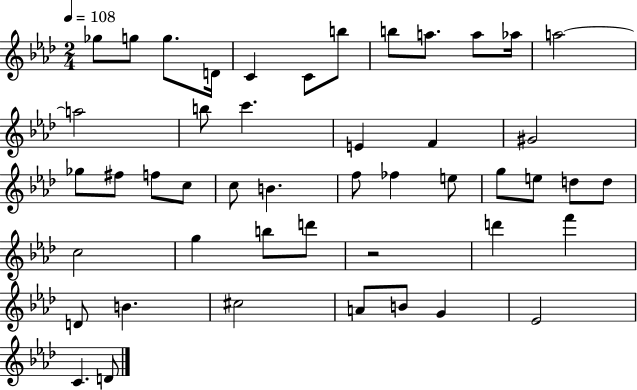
X:1
T:
M:2/4
L:1/8
Q:1/4=108
K:Ab
_g =g =g3/2 =D/2 | C2 C =b | =b =a3/2 =a _a/2 | =a4- |
=a4 | =b c'3 | =E2 F2 | ^G4 |
_g ^f =f c | c =B3 | f _f2 =e | g =e =d =d |
c4 | g2 =b =d' | z4 | =d'2 f'2 |
=D =B3 | ^c4 | =A =B G2 | E4 |
C3 =D |]